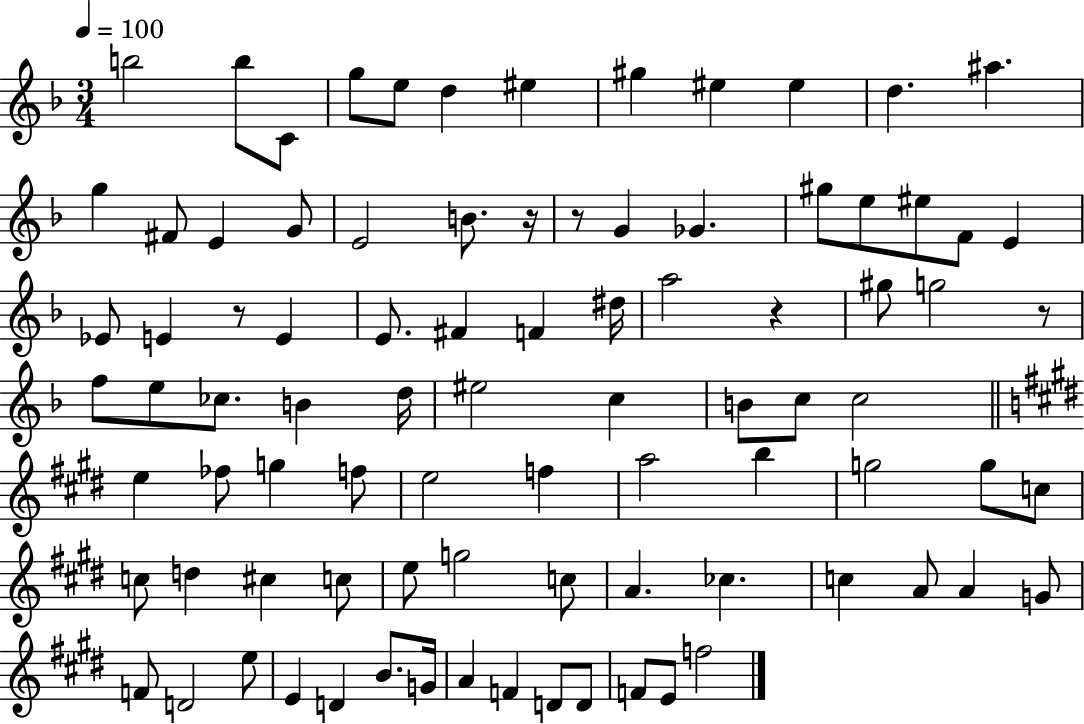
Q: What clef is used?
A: treble